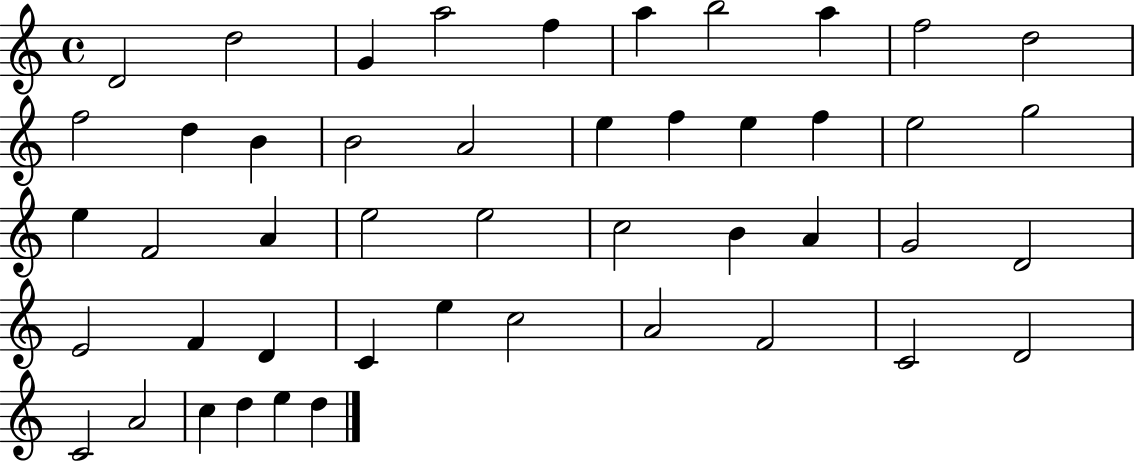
X:1
T:
M:C
L:1/8
K:C
D4 d4 | G2 a4 f2 | a2 b4 a2 | f4 d4 |
f4 d2 B2 | B4 A4 | e2 f2 e2 f2 | e4 g4 |
e2 F4 A2 | e4 e4 | c4 B2 A2 | G4 D4 |
E4 F2 D2 | C2 e2 c4 | A4 F4 | C4 D4 |
C4 A4 | c2 d2 e2 d2 |]